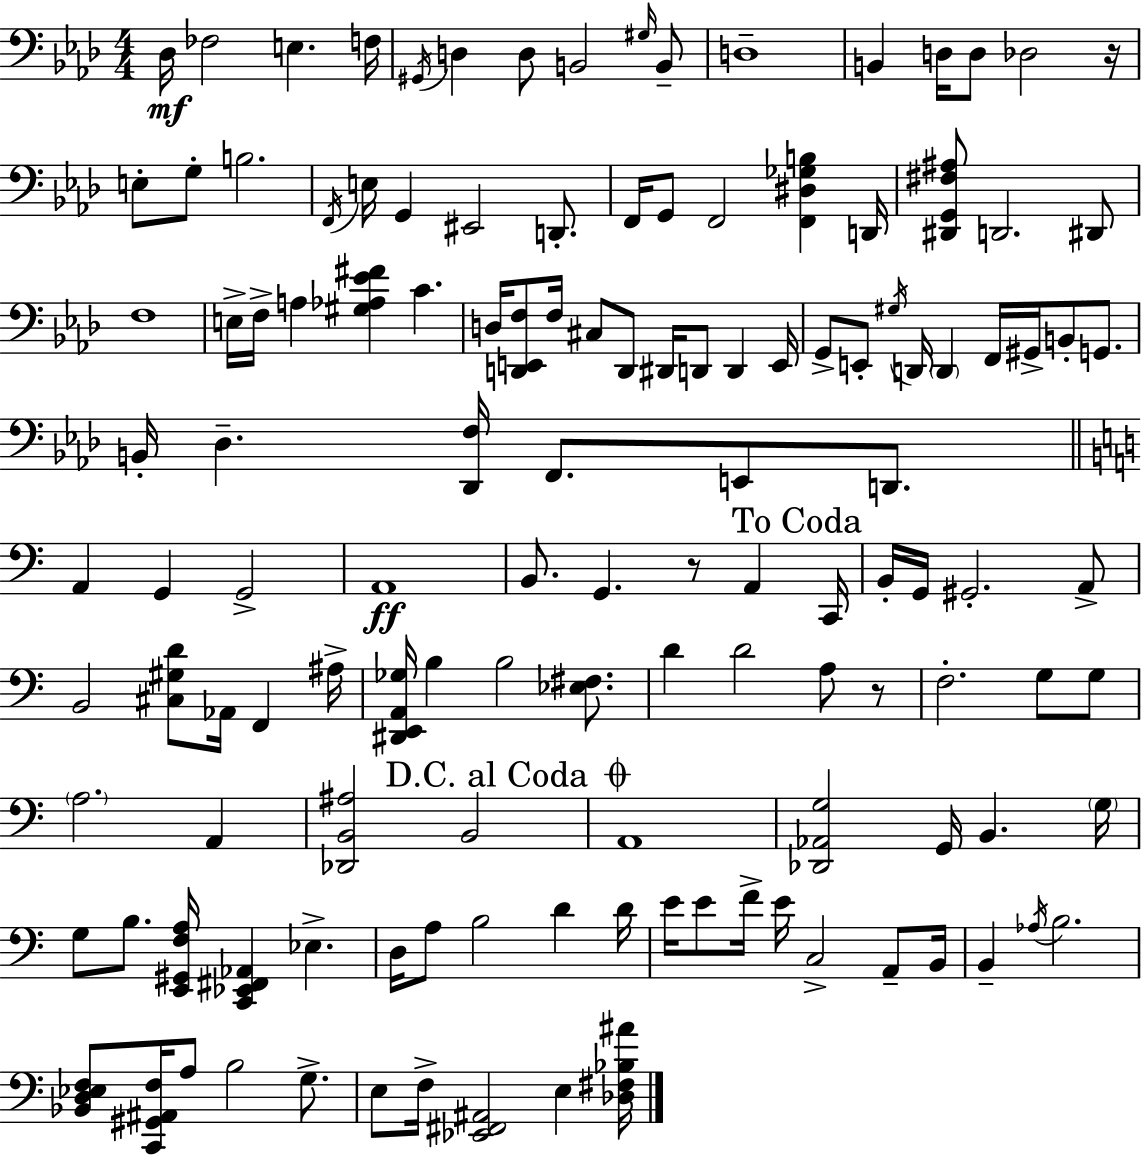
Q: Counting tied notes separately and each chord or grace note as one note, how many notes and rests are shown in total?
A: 130